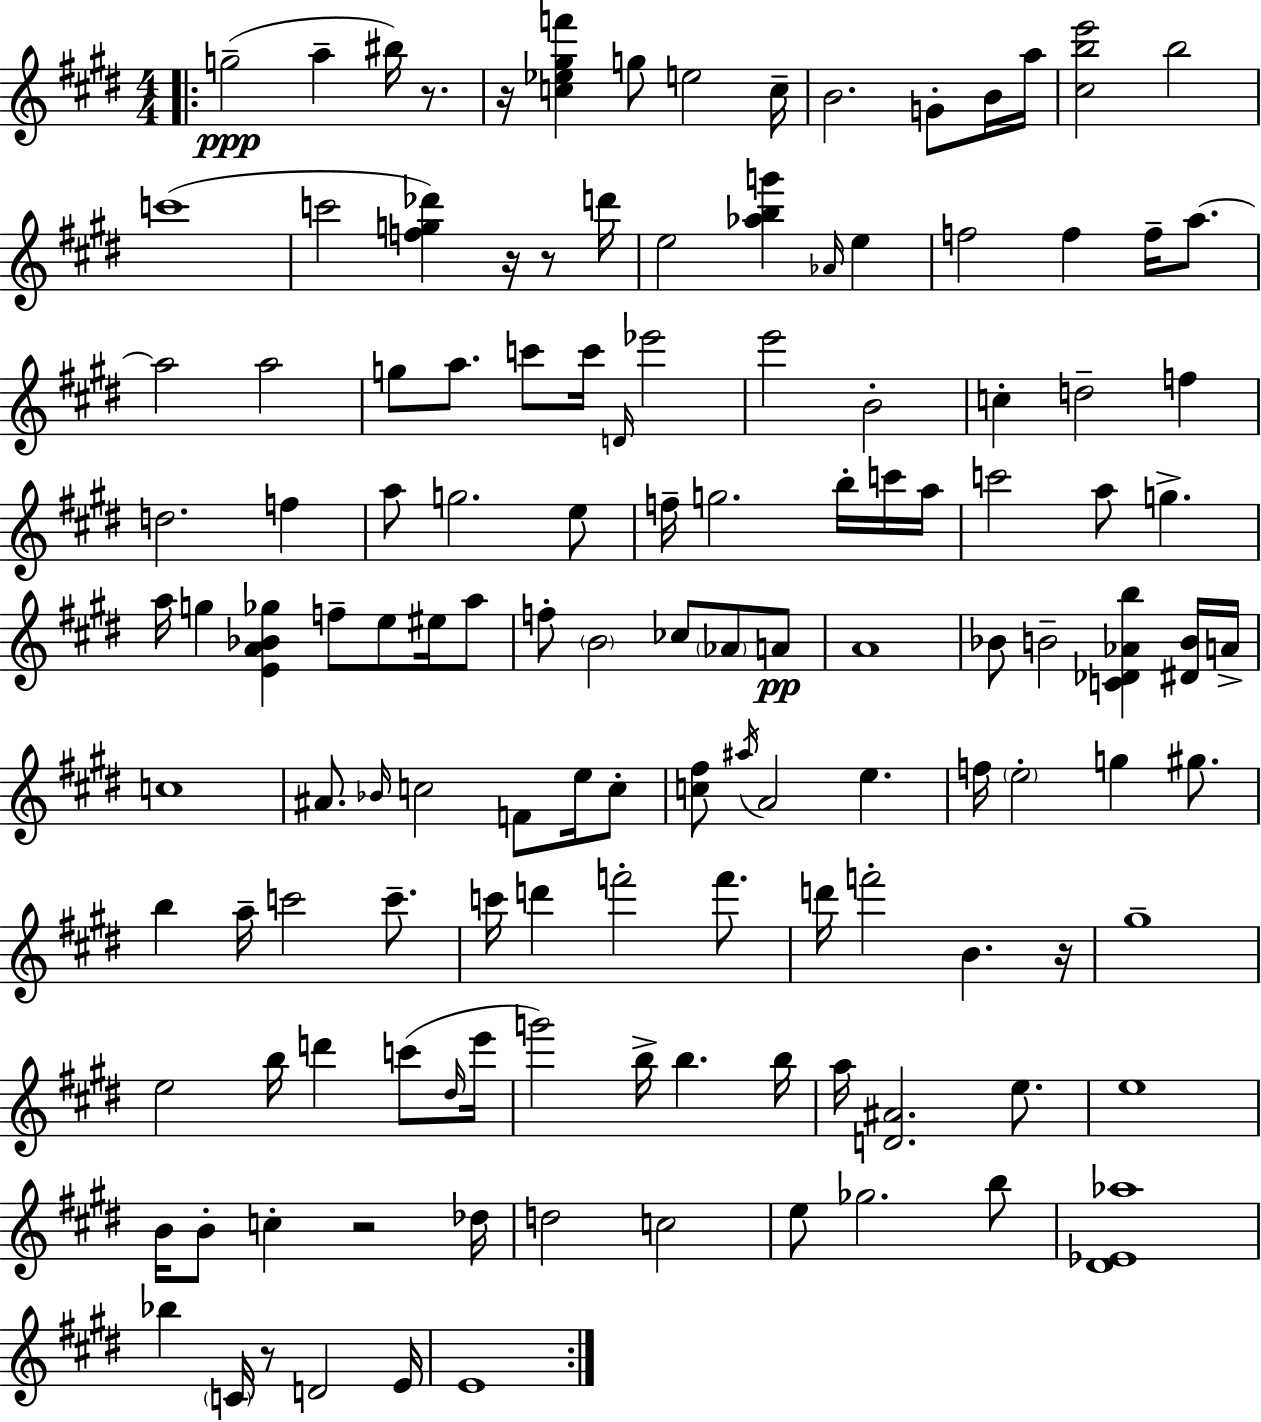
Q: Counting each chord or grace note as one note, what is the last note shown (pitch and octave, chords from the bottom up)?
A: E4